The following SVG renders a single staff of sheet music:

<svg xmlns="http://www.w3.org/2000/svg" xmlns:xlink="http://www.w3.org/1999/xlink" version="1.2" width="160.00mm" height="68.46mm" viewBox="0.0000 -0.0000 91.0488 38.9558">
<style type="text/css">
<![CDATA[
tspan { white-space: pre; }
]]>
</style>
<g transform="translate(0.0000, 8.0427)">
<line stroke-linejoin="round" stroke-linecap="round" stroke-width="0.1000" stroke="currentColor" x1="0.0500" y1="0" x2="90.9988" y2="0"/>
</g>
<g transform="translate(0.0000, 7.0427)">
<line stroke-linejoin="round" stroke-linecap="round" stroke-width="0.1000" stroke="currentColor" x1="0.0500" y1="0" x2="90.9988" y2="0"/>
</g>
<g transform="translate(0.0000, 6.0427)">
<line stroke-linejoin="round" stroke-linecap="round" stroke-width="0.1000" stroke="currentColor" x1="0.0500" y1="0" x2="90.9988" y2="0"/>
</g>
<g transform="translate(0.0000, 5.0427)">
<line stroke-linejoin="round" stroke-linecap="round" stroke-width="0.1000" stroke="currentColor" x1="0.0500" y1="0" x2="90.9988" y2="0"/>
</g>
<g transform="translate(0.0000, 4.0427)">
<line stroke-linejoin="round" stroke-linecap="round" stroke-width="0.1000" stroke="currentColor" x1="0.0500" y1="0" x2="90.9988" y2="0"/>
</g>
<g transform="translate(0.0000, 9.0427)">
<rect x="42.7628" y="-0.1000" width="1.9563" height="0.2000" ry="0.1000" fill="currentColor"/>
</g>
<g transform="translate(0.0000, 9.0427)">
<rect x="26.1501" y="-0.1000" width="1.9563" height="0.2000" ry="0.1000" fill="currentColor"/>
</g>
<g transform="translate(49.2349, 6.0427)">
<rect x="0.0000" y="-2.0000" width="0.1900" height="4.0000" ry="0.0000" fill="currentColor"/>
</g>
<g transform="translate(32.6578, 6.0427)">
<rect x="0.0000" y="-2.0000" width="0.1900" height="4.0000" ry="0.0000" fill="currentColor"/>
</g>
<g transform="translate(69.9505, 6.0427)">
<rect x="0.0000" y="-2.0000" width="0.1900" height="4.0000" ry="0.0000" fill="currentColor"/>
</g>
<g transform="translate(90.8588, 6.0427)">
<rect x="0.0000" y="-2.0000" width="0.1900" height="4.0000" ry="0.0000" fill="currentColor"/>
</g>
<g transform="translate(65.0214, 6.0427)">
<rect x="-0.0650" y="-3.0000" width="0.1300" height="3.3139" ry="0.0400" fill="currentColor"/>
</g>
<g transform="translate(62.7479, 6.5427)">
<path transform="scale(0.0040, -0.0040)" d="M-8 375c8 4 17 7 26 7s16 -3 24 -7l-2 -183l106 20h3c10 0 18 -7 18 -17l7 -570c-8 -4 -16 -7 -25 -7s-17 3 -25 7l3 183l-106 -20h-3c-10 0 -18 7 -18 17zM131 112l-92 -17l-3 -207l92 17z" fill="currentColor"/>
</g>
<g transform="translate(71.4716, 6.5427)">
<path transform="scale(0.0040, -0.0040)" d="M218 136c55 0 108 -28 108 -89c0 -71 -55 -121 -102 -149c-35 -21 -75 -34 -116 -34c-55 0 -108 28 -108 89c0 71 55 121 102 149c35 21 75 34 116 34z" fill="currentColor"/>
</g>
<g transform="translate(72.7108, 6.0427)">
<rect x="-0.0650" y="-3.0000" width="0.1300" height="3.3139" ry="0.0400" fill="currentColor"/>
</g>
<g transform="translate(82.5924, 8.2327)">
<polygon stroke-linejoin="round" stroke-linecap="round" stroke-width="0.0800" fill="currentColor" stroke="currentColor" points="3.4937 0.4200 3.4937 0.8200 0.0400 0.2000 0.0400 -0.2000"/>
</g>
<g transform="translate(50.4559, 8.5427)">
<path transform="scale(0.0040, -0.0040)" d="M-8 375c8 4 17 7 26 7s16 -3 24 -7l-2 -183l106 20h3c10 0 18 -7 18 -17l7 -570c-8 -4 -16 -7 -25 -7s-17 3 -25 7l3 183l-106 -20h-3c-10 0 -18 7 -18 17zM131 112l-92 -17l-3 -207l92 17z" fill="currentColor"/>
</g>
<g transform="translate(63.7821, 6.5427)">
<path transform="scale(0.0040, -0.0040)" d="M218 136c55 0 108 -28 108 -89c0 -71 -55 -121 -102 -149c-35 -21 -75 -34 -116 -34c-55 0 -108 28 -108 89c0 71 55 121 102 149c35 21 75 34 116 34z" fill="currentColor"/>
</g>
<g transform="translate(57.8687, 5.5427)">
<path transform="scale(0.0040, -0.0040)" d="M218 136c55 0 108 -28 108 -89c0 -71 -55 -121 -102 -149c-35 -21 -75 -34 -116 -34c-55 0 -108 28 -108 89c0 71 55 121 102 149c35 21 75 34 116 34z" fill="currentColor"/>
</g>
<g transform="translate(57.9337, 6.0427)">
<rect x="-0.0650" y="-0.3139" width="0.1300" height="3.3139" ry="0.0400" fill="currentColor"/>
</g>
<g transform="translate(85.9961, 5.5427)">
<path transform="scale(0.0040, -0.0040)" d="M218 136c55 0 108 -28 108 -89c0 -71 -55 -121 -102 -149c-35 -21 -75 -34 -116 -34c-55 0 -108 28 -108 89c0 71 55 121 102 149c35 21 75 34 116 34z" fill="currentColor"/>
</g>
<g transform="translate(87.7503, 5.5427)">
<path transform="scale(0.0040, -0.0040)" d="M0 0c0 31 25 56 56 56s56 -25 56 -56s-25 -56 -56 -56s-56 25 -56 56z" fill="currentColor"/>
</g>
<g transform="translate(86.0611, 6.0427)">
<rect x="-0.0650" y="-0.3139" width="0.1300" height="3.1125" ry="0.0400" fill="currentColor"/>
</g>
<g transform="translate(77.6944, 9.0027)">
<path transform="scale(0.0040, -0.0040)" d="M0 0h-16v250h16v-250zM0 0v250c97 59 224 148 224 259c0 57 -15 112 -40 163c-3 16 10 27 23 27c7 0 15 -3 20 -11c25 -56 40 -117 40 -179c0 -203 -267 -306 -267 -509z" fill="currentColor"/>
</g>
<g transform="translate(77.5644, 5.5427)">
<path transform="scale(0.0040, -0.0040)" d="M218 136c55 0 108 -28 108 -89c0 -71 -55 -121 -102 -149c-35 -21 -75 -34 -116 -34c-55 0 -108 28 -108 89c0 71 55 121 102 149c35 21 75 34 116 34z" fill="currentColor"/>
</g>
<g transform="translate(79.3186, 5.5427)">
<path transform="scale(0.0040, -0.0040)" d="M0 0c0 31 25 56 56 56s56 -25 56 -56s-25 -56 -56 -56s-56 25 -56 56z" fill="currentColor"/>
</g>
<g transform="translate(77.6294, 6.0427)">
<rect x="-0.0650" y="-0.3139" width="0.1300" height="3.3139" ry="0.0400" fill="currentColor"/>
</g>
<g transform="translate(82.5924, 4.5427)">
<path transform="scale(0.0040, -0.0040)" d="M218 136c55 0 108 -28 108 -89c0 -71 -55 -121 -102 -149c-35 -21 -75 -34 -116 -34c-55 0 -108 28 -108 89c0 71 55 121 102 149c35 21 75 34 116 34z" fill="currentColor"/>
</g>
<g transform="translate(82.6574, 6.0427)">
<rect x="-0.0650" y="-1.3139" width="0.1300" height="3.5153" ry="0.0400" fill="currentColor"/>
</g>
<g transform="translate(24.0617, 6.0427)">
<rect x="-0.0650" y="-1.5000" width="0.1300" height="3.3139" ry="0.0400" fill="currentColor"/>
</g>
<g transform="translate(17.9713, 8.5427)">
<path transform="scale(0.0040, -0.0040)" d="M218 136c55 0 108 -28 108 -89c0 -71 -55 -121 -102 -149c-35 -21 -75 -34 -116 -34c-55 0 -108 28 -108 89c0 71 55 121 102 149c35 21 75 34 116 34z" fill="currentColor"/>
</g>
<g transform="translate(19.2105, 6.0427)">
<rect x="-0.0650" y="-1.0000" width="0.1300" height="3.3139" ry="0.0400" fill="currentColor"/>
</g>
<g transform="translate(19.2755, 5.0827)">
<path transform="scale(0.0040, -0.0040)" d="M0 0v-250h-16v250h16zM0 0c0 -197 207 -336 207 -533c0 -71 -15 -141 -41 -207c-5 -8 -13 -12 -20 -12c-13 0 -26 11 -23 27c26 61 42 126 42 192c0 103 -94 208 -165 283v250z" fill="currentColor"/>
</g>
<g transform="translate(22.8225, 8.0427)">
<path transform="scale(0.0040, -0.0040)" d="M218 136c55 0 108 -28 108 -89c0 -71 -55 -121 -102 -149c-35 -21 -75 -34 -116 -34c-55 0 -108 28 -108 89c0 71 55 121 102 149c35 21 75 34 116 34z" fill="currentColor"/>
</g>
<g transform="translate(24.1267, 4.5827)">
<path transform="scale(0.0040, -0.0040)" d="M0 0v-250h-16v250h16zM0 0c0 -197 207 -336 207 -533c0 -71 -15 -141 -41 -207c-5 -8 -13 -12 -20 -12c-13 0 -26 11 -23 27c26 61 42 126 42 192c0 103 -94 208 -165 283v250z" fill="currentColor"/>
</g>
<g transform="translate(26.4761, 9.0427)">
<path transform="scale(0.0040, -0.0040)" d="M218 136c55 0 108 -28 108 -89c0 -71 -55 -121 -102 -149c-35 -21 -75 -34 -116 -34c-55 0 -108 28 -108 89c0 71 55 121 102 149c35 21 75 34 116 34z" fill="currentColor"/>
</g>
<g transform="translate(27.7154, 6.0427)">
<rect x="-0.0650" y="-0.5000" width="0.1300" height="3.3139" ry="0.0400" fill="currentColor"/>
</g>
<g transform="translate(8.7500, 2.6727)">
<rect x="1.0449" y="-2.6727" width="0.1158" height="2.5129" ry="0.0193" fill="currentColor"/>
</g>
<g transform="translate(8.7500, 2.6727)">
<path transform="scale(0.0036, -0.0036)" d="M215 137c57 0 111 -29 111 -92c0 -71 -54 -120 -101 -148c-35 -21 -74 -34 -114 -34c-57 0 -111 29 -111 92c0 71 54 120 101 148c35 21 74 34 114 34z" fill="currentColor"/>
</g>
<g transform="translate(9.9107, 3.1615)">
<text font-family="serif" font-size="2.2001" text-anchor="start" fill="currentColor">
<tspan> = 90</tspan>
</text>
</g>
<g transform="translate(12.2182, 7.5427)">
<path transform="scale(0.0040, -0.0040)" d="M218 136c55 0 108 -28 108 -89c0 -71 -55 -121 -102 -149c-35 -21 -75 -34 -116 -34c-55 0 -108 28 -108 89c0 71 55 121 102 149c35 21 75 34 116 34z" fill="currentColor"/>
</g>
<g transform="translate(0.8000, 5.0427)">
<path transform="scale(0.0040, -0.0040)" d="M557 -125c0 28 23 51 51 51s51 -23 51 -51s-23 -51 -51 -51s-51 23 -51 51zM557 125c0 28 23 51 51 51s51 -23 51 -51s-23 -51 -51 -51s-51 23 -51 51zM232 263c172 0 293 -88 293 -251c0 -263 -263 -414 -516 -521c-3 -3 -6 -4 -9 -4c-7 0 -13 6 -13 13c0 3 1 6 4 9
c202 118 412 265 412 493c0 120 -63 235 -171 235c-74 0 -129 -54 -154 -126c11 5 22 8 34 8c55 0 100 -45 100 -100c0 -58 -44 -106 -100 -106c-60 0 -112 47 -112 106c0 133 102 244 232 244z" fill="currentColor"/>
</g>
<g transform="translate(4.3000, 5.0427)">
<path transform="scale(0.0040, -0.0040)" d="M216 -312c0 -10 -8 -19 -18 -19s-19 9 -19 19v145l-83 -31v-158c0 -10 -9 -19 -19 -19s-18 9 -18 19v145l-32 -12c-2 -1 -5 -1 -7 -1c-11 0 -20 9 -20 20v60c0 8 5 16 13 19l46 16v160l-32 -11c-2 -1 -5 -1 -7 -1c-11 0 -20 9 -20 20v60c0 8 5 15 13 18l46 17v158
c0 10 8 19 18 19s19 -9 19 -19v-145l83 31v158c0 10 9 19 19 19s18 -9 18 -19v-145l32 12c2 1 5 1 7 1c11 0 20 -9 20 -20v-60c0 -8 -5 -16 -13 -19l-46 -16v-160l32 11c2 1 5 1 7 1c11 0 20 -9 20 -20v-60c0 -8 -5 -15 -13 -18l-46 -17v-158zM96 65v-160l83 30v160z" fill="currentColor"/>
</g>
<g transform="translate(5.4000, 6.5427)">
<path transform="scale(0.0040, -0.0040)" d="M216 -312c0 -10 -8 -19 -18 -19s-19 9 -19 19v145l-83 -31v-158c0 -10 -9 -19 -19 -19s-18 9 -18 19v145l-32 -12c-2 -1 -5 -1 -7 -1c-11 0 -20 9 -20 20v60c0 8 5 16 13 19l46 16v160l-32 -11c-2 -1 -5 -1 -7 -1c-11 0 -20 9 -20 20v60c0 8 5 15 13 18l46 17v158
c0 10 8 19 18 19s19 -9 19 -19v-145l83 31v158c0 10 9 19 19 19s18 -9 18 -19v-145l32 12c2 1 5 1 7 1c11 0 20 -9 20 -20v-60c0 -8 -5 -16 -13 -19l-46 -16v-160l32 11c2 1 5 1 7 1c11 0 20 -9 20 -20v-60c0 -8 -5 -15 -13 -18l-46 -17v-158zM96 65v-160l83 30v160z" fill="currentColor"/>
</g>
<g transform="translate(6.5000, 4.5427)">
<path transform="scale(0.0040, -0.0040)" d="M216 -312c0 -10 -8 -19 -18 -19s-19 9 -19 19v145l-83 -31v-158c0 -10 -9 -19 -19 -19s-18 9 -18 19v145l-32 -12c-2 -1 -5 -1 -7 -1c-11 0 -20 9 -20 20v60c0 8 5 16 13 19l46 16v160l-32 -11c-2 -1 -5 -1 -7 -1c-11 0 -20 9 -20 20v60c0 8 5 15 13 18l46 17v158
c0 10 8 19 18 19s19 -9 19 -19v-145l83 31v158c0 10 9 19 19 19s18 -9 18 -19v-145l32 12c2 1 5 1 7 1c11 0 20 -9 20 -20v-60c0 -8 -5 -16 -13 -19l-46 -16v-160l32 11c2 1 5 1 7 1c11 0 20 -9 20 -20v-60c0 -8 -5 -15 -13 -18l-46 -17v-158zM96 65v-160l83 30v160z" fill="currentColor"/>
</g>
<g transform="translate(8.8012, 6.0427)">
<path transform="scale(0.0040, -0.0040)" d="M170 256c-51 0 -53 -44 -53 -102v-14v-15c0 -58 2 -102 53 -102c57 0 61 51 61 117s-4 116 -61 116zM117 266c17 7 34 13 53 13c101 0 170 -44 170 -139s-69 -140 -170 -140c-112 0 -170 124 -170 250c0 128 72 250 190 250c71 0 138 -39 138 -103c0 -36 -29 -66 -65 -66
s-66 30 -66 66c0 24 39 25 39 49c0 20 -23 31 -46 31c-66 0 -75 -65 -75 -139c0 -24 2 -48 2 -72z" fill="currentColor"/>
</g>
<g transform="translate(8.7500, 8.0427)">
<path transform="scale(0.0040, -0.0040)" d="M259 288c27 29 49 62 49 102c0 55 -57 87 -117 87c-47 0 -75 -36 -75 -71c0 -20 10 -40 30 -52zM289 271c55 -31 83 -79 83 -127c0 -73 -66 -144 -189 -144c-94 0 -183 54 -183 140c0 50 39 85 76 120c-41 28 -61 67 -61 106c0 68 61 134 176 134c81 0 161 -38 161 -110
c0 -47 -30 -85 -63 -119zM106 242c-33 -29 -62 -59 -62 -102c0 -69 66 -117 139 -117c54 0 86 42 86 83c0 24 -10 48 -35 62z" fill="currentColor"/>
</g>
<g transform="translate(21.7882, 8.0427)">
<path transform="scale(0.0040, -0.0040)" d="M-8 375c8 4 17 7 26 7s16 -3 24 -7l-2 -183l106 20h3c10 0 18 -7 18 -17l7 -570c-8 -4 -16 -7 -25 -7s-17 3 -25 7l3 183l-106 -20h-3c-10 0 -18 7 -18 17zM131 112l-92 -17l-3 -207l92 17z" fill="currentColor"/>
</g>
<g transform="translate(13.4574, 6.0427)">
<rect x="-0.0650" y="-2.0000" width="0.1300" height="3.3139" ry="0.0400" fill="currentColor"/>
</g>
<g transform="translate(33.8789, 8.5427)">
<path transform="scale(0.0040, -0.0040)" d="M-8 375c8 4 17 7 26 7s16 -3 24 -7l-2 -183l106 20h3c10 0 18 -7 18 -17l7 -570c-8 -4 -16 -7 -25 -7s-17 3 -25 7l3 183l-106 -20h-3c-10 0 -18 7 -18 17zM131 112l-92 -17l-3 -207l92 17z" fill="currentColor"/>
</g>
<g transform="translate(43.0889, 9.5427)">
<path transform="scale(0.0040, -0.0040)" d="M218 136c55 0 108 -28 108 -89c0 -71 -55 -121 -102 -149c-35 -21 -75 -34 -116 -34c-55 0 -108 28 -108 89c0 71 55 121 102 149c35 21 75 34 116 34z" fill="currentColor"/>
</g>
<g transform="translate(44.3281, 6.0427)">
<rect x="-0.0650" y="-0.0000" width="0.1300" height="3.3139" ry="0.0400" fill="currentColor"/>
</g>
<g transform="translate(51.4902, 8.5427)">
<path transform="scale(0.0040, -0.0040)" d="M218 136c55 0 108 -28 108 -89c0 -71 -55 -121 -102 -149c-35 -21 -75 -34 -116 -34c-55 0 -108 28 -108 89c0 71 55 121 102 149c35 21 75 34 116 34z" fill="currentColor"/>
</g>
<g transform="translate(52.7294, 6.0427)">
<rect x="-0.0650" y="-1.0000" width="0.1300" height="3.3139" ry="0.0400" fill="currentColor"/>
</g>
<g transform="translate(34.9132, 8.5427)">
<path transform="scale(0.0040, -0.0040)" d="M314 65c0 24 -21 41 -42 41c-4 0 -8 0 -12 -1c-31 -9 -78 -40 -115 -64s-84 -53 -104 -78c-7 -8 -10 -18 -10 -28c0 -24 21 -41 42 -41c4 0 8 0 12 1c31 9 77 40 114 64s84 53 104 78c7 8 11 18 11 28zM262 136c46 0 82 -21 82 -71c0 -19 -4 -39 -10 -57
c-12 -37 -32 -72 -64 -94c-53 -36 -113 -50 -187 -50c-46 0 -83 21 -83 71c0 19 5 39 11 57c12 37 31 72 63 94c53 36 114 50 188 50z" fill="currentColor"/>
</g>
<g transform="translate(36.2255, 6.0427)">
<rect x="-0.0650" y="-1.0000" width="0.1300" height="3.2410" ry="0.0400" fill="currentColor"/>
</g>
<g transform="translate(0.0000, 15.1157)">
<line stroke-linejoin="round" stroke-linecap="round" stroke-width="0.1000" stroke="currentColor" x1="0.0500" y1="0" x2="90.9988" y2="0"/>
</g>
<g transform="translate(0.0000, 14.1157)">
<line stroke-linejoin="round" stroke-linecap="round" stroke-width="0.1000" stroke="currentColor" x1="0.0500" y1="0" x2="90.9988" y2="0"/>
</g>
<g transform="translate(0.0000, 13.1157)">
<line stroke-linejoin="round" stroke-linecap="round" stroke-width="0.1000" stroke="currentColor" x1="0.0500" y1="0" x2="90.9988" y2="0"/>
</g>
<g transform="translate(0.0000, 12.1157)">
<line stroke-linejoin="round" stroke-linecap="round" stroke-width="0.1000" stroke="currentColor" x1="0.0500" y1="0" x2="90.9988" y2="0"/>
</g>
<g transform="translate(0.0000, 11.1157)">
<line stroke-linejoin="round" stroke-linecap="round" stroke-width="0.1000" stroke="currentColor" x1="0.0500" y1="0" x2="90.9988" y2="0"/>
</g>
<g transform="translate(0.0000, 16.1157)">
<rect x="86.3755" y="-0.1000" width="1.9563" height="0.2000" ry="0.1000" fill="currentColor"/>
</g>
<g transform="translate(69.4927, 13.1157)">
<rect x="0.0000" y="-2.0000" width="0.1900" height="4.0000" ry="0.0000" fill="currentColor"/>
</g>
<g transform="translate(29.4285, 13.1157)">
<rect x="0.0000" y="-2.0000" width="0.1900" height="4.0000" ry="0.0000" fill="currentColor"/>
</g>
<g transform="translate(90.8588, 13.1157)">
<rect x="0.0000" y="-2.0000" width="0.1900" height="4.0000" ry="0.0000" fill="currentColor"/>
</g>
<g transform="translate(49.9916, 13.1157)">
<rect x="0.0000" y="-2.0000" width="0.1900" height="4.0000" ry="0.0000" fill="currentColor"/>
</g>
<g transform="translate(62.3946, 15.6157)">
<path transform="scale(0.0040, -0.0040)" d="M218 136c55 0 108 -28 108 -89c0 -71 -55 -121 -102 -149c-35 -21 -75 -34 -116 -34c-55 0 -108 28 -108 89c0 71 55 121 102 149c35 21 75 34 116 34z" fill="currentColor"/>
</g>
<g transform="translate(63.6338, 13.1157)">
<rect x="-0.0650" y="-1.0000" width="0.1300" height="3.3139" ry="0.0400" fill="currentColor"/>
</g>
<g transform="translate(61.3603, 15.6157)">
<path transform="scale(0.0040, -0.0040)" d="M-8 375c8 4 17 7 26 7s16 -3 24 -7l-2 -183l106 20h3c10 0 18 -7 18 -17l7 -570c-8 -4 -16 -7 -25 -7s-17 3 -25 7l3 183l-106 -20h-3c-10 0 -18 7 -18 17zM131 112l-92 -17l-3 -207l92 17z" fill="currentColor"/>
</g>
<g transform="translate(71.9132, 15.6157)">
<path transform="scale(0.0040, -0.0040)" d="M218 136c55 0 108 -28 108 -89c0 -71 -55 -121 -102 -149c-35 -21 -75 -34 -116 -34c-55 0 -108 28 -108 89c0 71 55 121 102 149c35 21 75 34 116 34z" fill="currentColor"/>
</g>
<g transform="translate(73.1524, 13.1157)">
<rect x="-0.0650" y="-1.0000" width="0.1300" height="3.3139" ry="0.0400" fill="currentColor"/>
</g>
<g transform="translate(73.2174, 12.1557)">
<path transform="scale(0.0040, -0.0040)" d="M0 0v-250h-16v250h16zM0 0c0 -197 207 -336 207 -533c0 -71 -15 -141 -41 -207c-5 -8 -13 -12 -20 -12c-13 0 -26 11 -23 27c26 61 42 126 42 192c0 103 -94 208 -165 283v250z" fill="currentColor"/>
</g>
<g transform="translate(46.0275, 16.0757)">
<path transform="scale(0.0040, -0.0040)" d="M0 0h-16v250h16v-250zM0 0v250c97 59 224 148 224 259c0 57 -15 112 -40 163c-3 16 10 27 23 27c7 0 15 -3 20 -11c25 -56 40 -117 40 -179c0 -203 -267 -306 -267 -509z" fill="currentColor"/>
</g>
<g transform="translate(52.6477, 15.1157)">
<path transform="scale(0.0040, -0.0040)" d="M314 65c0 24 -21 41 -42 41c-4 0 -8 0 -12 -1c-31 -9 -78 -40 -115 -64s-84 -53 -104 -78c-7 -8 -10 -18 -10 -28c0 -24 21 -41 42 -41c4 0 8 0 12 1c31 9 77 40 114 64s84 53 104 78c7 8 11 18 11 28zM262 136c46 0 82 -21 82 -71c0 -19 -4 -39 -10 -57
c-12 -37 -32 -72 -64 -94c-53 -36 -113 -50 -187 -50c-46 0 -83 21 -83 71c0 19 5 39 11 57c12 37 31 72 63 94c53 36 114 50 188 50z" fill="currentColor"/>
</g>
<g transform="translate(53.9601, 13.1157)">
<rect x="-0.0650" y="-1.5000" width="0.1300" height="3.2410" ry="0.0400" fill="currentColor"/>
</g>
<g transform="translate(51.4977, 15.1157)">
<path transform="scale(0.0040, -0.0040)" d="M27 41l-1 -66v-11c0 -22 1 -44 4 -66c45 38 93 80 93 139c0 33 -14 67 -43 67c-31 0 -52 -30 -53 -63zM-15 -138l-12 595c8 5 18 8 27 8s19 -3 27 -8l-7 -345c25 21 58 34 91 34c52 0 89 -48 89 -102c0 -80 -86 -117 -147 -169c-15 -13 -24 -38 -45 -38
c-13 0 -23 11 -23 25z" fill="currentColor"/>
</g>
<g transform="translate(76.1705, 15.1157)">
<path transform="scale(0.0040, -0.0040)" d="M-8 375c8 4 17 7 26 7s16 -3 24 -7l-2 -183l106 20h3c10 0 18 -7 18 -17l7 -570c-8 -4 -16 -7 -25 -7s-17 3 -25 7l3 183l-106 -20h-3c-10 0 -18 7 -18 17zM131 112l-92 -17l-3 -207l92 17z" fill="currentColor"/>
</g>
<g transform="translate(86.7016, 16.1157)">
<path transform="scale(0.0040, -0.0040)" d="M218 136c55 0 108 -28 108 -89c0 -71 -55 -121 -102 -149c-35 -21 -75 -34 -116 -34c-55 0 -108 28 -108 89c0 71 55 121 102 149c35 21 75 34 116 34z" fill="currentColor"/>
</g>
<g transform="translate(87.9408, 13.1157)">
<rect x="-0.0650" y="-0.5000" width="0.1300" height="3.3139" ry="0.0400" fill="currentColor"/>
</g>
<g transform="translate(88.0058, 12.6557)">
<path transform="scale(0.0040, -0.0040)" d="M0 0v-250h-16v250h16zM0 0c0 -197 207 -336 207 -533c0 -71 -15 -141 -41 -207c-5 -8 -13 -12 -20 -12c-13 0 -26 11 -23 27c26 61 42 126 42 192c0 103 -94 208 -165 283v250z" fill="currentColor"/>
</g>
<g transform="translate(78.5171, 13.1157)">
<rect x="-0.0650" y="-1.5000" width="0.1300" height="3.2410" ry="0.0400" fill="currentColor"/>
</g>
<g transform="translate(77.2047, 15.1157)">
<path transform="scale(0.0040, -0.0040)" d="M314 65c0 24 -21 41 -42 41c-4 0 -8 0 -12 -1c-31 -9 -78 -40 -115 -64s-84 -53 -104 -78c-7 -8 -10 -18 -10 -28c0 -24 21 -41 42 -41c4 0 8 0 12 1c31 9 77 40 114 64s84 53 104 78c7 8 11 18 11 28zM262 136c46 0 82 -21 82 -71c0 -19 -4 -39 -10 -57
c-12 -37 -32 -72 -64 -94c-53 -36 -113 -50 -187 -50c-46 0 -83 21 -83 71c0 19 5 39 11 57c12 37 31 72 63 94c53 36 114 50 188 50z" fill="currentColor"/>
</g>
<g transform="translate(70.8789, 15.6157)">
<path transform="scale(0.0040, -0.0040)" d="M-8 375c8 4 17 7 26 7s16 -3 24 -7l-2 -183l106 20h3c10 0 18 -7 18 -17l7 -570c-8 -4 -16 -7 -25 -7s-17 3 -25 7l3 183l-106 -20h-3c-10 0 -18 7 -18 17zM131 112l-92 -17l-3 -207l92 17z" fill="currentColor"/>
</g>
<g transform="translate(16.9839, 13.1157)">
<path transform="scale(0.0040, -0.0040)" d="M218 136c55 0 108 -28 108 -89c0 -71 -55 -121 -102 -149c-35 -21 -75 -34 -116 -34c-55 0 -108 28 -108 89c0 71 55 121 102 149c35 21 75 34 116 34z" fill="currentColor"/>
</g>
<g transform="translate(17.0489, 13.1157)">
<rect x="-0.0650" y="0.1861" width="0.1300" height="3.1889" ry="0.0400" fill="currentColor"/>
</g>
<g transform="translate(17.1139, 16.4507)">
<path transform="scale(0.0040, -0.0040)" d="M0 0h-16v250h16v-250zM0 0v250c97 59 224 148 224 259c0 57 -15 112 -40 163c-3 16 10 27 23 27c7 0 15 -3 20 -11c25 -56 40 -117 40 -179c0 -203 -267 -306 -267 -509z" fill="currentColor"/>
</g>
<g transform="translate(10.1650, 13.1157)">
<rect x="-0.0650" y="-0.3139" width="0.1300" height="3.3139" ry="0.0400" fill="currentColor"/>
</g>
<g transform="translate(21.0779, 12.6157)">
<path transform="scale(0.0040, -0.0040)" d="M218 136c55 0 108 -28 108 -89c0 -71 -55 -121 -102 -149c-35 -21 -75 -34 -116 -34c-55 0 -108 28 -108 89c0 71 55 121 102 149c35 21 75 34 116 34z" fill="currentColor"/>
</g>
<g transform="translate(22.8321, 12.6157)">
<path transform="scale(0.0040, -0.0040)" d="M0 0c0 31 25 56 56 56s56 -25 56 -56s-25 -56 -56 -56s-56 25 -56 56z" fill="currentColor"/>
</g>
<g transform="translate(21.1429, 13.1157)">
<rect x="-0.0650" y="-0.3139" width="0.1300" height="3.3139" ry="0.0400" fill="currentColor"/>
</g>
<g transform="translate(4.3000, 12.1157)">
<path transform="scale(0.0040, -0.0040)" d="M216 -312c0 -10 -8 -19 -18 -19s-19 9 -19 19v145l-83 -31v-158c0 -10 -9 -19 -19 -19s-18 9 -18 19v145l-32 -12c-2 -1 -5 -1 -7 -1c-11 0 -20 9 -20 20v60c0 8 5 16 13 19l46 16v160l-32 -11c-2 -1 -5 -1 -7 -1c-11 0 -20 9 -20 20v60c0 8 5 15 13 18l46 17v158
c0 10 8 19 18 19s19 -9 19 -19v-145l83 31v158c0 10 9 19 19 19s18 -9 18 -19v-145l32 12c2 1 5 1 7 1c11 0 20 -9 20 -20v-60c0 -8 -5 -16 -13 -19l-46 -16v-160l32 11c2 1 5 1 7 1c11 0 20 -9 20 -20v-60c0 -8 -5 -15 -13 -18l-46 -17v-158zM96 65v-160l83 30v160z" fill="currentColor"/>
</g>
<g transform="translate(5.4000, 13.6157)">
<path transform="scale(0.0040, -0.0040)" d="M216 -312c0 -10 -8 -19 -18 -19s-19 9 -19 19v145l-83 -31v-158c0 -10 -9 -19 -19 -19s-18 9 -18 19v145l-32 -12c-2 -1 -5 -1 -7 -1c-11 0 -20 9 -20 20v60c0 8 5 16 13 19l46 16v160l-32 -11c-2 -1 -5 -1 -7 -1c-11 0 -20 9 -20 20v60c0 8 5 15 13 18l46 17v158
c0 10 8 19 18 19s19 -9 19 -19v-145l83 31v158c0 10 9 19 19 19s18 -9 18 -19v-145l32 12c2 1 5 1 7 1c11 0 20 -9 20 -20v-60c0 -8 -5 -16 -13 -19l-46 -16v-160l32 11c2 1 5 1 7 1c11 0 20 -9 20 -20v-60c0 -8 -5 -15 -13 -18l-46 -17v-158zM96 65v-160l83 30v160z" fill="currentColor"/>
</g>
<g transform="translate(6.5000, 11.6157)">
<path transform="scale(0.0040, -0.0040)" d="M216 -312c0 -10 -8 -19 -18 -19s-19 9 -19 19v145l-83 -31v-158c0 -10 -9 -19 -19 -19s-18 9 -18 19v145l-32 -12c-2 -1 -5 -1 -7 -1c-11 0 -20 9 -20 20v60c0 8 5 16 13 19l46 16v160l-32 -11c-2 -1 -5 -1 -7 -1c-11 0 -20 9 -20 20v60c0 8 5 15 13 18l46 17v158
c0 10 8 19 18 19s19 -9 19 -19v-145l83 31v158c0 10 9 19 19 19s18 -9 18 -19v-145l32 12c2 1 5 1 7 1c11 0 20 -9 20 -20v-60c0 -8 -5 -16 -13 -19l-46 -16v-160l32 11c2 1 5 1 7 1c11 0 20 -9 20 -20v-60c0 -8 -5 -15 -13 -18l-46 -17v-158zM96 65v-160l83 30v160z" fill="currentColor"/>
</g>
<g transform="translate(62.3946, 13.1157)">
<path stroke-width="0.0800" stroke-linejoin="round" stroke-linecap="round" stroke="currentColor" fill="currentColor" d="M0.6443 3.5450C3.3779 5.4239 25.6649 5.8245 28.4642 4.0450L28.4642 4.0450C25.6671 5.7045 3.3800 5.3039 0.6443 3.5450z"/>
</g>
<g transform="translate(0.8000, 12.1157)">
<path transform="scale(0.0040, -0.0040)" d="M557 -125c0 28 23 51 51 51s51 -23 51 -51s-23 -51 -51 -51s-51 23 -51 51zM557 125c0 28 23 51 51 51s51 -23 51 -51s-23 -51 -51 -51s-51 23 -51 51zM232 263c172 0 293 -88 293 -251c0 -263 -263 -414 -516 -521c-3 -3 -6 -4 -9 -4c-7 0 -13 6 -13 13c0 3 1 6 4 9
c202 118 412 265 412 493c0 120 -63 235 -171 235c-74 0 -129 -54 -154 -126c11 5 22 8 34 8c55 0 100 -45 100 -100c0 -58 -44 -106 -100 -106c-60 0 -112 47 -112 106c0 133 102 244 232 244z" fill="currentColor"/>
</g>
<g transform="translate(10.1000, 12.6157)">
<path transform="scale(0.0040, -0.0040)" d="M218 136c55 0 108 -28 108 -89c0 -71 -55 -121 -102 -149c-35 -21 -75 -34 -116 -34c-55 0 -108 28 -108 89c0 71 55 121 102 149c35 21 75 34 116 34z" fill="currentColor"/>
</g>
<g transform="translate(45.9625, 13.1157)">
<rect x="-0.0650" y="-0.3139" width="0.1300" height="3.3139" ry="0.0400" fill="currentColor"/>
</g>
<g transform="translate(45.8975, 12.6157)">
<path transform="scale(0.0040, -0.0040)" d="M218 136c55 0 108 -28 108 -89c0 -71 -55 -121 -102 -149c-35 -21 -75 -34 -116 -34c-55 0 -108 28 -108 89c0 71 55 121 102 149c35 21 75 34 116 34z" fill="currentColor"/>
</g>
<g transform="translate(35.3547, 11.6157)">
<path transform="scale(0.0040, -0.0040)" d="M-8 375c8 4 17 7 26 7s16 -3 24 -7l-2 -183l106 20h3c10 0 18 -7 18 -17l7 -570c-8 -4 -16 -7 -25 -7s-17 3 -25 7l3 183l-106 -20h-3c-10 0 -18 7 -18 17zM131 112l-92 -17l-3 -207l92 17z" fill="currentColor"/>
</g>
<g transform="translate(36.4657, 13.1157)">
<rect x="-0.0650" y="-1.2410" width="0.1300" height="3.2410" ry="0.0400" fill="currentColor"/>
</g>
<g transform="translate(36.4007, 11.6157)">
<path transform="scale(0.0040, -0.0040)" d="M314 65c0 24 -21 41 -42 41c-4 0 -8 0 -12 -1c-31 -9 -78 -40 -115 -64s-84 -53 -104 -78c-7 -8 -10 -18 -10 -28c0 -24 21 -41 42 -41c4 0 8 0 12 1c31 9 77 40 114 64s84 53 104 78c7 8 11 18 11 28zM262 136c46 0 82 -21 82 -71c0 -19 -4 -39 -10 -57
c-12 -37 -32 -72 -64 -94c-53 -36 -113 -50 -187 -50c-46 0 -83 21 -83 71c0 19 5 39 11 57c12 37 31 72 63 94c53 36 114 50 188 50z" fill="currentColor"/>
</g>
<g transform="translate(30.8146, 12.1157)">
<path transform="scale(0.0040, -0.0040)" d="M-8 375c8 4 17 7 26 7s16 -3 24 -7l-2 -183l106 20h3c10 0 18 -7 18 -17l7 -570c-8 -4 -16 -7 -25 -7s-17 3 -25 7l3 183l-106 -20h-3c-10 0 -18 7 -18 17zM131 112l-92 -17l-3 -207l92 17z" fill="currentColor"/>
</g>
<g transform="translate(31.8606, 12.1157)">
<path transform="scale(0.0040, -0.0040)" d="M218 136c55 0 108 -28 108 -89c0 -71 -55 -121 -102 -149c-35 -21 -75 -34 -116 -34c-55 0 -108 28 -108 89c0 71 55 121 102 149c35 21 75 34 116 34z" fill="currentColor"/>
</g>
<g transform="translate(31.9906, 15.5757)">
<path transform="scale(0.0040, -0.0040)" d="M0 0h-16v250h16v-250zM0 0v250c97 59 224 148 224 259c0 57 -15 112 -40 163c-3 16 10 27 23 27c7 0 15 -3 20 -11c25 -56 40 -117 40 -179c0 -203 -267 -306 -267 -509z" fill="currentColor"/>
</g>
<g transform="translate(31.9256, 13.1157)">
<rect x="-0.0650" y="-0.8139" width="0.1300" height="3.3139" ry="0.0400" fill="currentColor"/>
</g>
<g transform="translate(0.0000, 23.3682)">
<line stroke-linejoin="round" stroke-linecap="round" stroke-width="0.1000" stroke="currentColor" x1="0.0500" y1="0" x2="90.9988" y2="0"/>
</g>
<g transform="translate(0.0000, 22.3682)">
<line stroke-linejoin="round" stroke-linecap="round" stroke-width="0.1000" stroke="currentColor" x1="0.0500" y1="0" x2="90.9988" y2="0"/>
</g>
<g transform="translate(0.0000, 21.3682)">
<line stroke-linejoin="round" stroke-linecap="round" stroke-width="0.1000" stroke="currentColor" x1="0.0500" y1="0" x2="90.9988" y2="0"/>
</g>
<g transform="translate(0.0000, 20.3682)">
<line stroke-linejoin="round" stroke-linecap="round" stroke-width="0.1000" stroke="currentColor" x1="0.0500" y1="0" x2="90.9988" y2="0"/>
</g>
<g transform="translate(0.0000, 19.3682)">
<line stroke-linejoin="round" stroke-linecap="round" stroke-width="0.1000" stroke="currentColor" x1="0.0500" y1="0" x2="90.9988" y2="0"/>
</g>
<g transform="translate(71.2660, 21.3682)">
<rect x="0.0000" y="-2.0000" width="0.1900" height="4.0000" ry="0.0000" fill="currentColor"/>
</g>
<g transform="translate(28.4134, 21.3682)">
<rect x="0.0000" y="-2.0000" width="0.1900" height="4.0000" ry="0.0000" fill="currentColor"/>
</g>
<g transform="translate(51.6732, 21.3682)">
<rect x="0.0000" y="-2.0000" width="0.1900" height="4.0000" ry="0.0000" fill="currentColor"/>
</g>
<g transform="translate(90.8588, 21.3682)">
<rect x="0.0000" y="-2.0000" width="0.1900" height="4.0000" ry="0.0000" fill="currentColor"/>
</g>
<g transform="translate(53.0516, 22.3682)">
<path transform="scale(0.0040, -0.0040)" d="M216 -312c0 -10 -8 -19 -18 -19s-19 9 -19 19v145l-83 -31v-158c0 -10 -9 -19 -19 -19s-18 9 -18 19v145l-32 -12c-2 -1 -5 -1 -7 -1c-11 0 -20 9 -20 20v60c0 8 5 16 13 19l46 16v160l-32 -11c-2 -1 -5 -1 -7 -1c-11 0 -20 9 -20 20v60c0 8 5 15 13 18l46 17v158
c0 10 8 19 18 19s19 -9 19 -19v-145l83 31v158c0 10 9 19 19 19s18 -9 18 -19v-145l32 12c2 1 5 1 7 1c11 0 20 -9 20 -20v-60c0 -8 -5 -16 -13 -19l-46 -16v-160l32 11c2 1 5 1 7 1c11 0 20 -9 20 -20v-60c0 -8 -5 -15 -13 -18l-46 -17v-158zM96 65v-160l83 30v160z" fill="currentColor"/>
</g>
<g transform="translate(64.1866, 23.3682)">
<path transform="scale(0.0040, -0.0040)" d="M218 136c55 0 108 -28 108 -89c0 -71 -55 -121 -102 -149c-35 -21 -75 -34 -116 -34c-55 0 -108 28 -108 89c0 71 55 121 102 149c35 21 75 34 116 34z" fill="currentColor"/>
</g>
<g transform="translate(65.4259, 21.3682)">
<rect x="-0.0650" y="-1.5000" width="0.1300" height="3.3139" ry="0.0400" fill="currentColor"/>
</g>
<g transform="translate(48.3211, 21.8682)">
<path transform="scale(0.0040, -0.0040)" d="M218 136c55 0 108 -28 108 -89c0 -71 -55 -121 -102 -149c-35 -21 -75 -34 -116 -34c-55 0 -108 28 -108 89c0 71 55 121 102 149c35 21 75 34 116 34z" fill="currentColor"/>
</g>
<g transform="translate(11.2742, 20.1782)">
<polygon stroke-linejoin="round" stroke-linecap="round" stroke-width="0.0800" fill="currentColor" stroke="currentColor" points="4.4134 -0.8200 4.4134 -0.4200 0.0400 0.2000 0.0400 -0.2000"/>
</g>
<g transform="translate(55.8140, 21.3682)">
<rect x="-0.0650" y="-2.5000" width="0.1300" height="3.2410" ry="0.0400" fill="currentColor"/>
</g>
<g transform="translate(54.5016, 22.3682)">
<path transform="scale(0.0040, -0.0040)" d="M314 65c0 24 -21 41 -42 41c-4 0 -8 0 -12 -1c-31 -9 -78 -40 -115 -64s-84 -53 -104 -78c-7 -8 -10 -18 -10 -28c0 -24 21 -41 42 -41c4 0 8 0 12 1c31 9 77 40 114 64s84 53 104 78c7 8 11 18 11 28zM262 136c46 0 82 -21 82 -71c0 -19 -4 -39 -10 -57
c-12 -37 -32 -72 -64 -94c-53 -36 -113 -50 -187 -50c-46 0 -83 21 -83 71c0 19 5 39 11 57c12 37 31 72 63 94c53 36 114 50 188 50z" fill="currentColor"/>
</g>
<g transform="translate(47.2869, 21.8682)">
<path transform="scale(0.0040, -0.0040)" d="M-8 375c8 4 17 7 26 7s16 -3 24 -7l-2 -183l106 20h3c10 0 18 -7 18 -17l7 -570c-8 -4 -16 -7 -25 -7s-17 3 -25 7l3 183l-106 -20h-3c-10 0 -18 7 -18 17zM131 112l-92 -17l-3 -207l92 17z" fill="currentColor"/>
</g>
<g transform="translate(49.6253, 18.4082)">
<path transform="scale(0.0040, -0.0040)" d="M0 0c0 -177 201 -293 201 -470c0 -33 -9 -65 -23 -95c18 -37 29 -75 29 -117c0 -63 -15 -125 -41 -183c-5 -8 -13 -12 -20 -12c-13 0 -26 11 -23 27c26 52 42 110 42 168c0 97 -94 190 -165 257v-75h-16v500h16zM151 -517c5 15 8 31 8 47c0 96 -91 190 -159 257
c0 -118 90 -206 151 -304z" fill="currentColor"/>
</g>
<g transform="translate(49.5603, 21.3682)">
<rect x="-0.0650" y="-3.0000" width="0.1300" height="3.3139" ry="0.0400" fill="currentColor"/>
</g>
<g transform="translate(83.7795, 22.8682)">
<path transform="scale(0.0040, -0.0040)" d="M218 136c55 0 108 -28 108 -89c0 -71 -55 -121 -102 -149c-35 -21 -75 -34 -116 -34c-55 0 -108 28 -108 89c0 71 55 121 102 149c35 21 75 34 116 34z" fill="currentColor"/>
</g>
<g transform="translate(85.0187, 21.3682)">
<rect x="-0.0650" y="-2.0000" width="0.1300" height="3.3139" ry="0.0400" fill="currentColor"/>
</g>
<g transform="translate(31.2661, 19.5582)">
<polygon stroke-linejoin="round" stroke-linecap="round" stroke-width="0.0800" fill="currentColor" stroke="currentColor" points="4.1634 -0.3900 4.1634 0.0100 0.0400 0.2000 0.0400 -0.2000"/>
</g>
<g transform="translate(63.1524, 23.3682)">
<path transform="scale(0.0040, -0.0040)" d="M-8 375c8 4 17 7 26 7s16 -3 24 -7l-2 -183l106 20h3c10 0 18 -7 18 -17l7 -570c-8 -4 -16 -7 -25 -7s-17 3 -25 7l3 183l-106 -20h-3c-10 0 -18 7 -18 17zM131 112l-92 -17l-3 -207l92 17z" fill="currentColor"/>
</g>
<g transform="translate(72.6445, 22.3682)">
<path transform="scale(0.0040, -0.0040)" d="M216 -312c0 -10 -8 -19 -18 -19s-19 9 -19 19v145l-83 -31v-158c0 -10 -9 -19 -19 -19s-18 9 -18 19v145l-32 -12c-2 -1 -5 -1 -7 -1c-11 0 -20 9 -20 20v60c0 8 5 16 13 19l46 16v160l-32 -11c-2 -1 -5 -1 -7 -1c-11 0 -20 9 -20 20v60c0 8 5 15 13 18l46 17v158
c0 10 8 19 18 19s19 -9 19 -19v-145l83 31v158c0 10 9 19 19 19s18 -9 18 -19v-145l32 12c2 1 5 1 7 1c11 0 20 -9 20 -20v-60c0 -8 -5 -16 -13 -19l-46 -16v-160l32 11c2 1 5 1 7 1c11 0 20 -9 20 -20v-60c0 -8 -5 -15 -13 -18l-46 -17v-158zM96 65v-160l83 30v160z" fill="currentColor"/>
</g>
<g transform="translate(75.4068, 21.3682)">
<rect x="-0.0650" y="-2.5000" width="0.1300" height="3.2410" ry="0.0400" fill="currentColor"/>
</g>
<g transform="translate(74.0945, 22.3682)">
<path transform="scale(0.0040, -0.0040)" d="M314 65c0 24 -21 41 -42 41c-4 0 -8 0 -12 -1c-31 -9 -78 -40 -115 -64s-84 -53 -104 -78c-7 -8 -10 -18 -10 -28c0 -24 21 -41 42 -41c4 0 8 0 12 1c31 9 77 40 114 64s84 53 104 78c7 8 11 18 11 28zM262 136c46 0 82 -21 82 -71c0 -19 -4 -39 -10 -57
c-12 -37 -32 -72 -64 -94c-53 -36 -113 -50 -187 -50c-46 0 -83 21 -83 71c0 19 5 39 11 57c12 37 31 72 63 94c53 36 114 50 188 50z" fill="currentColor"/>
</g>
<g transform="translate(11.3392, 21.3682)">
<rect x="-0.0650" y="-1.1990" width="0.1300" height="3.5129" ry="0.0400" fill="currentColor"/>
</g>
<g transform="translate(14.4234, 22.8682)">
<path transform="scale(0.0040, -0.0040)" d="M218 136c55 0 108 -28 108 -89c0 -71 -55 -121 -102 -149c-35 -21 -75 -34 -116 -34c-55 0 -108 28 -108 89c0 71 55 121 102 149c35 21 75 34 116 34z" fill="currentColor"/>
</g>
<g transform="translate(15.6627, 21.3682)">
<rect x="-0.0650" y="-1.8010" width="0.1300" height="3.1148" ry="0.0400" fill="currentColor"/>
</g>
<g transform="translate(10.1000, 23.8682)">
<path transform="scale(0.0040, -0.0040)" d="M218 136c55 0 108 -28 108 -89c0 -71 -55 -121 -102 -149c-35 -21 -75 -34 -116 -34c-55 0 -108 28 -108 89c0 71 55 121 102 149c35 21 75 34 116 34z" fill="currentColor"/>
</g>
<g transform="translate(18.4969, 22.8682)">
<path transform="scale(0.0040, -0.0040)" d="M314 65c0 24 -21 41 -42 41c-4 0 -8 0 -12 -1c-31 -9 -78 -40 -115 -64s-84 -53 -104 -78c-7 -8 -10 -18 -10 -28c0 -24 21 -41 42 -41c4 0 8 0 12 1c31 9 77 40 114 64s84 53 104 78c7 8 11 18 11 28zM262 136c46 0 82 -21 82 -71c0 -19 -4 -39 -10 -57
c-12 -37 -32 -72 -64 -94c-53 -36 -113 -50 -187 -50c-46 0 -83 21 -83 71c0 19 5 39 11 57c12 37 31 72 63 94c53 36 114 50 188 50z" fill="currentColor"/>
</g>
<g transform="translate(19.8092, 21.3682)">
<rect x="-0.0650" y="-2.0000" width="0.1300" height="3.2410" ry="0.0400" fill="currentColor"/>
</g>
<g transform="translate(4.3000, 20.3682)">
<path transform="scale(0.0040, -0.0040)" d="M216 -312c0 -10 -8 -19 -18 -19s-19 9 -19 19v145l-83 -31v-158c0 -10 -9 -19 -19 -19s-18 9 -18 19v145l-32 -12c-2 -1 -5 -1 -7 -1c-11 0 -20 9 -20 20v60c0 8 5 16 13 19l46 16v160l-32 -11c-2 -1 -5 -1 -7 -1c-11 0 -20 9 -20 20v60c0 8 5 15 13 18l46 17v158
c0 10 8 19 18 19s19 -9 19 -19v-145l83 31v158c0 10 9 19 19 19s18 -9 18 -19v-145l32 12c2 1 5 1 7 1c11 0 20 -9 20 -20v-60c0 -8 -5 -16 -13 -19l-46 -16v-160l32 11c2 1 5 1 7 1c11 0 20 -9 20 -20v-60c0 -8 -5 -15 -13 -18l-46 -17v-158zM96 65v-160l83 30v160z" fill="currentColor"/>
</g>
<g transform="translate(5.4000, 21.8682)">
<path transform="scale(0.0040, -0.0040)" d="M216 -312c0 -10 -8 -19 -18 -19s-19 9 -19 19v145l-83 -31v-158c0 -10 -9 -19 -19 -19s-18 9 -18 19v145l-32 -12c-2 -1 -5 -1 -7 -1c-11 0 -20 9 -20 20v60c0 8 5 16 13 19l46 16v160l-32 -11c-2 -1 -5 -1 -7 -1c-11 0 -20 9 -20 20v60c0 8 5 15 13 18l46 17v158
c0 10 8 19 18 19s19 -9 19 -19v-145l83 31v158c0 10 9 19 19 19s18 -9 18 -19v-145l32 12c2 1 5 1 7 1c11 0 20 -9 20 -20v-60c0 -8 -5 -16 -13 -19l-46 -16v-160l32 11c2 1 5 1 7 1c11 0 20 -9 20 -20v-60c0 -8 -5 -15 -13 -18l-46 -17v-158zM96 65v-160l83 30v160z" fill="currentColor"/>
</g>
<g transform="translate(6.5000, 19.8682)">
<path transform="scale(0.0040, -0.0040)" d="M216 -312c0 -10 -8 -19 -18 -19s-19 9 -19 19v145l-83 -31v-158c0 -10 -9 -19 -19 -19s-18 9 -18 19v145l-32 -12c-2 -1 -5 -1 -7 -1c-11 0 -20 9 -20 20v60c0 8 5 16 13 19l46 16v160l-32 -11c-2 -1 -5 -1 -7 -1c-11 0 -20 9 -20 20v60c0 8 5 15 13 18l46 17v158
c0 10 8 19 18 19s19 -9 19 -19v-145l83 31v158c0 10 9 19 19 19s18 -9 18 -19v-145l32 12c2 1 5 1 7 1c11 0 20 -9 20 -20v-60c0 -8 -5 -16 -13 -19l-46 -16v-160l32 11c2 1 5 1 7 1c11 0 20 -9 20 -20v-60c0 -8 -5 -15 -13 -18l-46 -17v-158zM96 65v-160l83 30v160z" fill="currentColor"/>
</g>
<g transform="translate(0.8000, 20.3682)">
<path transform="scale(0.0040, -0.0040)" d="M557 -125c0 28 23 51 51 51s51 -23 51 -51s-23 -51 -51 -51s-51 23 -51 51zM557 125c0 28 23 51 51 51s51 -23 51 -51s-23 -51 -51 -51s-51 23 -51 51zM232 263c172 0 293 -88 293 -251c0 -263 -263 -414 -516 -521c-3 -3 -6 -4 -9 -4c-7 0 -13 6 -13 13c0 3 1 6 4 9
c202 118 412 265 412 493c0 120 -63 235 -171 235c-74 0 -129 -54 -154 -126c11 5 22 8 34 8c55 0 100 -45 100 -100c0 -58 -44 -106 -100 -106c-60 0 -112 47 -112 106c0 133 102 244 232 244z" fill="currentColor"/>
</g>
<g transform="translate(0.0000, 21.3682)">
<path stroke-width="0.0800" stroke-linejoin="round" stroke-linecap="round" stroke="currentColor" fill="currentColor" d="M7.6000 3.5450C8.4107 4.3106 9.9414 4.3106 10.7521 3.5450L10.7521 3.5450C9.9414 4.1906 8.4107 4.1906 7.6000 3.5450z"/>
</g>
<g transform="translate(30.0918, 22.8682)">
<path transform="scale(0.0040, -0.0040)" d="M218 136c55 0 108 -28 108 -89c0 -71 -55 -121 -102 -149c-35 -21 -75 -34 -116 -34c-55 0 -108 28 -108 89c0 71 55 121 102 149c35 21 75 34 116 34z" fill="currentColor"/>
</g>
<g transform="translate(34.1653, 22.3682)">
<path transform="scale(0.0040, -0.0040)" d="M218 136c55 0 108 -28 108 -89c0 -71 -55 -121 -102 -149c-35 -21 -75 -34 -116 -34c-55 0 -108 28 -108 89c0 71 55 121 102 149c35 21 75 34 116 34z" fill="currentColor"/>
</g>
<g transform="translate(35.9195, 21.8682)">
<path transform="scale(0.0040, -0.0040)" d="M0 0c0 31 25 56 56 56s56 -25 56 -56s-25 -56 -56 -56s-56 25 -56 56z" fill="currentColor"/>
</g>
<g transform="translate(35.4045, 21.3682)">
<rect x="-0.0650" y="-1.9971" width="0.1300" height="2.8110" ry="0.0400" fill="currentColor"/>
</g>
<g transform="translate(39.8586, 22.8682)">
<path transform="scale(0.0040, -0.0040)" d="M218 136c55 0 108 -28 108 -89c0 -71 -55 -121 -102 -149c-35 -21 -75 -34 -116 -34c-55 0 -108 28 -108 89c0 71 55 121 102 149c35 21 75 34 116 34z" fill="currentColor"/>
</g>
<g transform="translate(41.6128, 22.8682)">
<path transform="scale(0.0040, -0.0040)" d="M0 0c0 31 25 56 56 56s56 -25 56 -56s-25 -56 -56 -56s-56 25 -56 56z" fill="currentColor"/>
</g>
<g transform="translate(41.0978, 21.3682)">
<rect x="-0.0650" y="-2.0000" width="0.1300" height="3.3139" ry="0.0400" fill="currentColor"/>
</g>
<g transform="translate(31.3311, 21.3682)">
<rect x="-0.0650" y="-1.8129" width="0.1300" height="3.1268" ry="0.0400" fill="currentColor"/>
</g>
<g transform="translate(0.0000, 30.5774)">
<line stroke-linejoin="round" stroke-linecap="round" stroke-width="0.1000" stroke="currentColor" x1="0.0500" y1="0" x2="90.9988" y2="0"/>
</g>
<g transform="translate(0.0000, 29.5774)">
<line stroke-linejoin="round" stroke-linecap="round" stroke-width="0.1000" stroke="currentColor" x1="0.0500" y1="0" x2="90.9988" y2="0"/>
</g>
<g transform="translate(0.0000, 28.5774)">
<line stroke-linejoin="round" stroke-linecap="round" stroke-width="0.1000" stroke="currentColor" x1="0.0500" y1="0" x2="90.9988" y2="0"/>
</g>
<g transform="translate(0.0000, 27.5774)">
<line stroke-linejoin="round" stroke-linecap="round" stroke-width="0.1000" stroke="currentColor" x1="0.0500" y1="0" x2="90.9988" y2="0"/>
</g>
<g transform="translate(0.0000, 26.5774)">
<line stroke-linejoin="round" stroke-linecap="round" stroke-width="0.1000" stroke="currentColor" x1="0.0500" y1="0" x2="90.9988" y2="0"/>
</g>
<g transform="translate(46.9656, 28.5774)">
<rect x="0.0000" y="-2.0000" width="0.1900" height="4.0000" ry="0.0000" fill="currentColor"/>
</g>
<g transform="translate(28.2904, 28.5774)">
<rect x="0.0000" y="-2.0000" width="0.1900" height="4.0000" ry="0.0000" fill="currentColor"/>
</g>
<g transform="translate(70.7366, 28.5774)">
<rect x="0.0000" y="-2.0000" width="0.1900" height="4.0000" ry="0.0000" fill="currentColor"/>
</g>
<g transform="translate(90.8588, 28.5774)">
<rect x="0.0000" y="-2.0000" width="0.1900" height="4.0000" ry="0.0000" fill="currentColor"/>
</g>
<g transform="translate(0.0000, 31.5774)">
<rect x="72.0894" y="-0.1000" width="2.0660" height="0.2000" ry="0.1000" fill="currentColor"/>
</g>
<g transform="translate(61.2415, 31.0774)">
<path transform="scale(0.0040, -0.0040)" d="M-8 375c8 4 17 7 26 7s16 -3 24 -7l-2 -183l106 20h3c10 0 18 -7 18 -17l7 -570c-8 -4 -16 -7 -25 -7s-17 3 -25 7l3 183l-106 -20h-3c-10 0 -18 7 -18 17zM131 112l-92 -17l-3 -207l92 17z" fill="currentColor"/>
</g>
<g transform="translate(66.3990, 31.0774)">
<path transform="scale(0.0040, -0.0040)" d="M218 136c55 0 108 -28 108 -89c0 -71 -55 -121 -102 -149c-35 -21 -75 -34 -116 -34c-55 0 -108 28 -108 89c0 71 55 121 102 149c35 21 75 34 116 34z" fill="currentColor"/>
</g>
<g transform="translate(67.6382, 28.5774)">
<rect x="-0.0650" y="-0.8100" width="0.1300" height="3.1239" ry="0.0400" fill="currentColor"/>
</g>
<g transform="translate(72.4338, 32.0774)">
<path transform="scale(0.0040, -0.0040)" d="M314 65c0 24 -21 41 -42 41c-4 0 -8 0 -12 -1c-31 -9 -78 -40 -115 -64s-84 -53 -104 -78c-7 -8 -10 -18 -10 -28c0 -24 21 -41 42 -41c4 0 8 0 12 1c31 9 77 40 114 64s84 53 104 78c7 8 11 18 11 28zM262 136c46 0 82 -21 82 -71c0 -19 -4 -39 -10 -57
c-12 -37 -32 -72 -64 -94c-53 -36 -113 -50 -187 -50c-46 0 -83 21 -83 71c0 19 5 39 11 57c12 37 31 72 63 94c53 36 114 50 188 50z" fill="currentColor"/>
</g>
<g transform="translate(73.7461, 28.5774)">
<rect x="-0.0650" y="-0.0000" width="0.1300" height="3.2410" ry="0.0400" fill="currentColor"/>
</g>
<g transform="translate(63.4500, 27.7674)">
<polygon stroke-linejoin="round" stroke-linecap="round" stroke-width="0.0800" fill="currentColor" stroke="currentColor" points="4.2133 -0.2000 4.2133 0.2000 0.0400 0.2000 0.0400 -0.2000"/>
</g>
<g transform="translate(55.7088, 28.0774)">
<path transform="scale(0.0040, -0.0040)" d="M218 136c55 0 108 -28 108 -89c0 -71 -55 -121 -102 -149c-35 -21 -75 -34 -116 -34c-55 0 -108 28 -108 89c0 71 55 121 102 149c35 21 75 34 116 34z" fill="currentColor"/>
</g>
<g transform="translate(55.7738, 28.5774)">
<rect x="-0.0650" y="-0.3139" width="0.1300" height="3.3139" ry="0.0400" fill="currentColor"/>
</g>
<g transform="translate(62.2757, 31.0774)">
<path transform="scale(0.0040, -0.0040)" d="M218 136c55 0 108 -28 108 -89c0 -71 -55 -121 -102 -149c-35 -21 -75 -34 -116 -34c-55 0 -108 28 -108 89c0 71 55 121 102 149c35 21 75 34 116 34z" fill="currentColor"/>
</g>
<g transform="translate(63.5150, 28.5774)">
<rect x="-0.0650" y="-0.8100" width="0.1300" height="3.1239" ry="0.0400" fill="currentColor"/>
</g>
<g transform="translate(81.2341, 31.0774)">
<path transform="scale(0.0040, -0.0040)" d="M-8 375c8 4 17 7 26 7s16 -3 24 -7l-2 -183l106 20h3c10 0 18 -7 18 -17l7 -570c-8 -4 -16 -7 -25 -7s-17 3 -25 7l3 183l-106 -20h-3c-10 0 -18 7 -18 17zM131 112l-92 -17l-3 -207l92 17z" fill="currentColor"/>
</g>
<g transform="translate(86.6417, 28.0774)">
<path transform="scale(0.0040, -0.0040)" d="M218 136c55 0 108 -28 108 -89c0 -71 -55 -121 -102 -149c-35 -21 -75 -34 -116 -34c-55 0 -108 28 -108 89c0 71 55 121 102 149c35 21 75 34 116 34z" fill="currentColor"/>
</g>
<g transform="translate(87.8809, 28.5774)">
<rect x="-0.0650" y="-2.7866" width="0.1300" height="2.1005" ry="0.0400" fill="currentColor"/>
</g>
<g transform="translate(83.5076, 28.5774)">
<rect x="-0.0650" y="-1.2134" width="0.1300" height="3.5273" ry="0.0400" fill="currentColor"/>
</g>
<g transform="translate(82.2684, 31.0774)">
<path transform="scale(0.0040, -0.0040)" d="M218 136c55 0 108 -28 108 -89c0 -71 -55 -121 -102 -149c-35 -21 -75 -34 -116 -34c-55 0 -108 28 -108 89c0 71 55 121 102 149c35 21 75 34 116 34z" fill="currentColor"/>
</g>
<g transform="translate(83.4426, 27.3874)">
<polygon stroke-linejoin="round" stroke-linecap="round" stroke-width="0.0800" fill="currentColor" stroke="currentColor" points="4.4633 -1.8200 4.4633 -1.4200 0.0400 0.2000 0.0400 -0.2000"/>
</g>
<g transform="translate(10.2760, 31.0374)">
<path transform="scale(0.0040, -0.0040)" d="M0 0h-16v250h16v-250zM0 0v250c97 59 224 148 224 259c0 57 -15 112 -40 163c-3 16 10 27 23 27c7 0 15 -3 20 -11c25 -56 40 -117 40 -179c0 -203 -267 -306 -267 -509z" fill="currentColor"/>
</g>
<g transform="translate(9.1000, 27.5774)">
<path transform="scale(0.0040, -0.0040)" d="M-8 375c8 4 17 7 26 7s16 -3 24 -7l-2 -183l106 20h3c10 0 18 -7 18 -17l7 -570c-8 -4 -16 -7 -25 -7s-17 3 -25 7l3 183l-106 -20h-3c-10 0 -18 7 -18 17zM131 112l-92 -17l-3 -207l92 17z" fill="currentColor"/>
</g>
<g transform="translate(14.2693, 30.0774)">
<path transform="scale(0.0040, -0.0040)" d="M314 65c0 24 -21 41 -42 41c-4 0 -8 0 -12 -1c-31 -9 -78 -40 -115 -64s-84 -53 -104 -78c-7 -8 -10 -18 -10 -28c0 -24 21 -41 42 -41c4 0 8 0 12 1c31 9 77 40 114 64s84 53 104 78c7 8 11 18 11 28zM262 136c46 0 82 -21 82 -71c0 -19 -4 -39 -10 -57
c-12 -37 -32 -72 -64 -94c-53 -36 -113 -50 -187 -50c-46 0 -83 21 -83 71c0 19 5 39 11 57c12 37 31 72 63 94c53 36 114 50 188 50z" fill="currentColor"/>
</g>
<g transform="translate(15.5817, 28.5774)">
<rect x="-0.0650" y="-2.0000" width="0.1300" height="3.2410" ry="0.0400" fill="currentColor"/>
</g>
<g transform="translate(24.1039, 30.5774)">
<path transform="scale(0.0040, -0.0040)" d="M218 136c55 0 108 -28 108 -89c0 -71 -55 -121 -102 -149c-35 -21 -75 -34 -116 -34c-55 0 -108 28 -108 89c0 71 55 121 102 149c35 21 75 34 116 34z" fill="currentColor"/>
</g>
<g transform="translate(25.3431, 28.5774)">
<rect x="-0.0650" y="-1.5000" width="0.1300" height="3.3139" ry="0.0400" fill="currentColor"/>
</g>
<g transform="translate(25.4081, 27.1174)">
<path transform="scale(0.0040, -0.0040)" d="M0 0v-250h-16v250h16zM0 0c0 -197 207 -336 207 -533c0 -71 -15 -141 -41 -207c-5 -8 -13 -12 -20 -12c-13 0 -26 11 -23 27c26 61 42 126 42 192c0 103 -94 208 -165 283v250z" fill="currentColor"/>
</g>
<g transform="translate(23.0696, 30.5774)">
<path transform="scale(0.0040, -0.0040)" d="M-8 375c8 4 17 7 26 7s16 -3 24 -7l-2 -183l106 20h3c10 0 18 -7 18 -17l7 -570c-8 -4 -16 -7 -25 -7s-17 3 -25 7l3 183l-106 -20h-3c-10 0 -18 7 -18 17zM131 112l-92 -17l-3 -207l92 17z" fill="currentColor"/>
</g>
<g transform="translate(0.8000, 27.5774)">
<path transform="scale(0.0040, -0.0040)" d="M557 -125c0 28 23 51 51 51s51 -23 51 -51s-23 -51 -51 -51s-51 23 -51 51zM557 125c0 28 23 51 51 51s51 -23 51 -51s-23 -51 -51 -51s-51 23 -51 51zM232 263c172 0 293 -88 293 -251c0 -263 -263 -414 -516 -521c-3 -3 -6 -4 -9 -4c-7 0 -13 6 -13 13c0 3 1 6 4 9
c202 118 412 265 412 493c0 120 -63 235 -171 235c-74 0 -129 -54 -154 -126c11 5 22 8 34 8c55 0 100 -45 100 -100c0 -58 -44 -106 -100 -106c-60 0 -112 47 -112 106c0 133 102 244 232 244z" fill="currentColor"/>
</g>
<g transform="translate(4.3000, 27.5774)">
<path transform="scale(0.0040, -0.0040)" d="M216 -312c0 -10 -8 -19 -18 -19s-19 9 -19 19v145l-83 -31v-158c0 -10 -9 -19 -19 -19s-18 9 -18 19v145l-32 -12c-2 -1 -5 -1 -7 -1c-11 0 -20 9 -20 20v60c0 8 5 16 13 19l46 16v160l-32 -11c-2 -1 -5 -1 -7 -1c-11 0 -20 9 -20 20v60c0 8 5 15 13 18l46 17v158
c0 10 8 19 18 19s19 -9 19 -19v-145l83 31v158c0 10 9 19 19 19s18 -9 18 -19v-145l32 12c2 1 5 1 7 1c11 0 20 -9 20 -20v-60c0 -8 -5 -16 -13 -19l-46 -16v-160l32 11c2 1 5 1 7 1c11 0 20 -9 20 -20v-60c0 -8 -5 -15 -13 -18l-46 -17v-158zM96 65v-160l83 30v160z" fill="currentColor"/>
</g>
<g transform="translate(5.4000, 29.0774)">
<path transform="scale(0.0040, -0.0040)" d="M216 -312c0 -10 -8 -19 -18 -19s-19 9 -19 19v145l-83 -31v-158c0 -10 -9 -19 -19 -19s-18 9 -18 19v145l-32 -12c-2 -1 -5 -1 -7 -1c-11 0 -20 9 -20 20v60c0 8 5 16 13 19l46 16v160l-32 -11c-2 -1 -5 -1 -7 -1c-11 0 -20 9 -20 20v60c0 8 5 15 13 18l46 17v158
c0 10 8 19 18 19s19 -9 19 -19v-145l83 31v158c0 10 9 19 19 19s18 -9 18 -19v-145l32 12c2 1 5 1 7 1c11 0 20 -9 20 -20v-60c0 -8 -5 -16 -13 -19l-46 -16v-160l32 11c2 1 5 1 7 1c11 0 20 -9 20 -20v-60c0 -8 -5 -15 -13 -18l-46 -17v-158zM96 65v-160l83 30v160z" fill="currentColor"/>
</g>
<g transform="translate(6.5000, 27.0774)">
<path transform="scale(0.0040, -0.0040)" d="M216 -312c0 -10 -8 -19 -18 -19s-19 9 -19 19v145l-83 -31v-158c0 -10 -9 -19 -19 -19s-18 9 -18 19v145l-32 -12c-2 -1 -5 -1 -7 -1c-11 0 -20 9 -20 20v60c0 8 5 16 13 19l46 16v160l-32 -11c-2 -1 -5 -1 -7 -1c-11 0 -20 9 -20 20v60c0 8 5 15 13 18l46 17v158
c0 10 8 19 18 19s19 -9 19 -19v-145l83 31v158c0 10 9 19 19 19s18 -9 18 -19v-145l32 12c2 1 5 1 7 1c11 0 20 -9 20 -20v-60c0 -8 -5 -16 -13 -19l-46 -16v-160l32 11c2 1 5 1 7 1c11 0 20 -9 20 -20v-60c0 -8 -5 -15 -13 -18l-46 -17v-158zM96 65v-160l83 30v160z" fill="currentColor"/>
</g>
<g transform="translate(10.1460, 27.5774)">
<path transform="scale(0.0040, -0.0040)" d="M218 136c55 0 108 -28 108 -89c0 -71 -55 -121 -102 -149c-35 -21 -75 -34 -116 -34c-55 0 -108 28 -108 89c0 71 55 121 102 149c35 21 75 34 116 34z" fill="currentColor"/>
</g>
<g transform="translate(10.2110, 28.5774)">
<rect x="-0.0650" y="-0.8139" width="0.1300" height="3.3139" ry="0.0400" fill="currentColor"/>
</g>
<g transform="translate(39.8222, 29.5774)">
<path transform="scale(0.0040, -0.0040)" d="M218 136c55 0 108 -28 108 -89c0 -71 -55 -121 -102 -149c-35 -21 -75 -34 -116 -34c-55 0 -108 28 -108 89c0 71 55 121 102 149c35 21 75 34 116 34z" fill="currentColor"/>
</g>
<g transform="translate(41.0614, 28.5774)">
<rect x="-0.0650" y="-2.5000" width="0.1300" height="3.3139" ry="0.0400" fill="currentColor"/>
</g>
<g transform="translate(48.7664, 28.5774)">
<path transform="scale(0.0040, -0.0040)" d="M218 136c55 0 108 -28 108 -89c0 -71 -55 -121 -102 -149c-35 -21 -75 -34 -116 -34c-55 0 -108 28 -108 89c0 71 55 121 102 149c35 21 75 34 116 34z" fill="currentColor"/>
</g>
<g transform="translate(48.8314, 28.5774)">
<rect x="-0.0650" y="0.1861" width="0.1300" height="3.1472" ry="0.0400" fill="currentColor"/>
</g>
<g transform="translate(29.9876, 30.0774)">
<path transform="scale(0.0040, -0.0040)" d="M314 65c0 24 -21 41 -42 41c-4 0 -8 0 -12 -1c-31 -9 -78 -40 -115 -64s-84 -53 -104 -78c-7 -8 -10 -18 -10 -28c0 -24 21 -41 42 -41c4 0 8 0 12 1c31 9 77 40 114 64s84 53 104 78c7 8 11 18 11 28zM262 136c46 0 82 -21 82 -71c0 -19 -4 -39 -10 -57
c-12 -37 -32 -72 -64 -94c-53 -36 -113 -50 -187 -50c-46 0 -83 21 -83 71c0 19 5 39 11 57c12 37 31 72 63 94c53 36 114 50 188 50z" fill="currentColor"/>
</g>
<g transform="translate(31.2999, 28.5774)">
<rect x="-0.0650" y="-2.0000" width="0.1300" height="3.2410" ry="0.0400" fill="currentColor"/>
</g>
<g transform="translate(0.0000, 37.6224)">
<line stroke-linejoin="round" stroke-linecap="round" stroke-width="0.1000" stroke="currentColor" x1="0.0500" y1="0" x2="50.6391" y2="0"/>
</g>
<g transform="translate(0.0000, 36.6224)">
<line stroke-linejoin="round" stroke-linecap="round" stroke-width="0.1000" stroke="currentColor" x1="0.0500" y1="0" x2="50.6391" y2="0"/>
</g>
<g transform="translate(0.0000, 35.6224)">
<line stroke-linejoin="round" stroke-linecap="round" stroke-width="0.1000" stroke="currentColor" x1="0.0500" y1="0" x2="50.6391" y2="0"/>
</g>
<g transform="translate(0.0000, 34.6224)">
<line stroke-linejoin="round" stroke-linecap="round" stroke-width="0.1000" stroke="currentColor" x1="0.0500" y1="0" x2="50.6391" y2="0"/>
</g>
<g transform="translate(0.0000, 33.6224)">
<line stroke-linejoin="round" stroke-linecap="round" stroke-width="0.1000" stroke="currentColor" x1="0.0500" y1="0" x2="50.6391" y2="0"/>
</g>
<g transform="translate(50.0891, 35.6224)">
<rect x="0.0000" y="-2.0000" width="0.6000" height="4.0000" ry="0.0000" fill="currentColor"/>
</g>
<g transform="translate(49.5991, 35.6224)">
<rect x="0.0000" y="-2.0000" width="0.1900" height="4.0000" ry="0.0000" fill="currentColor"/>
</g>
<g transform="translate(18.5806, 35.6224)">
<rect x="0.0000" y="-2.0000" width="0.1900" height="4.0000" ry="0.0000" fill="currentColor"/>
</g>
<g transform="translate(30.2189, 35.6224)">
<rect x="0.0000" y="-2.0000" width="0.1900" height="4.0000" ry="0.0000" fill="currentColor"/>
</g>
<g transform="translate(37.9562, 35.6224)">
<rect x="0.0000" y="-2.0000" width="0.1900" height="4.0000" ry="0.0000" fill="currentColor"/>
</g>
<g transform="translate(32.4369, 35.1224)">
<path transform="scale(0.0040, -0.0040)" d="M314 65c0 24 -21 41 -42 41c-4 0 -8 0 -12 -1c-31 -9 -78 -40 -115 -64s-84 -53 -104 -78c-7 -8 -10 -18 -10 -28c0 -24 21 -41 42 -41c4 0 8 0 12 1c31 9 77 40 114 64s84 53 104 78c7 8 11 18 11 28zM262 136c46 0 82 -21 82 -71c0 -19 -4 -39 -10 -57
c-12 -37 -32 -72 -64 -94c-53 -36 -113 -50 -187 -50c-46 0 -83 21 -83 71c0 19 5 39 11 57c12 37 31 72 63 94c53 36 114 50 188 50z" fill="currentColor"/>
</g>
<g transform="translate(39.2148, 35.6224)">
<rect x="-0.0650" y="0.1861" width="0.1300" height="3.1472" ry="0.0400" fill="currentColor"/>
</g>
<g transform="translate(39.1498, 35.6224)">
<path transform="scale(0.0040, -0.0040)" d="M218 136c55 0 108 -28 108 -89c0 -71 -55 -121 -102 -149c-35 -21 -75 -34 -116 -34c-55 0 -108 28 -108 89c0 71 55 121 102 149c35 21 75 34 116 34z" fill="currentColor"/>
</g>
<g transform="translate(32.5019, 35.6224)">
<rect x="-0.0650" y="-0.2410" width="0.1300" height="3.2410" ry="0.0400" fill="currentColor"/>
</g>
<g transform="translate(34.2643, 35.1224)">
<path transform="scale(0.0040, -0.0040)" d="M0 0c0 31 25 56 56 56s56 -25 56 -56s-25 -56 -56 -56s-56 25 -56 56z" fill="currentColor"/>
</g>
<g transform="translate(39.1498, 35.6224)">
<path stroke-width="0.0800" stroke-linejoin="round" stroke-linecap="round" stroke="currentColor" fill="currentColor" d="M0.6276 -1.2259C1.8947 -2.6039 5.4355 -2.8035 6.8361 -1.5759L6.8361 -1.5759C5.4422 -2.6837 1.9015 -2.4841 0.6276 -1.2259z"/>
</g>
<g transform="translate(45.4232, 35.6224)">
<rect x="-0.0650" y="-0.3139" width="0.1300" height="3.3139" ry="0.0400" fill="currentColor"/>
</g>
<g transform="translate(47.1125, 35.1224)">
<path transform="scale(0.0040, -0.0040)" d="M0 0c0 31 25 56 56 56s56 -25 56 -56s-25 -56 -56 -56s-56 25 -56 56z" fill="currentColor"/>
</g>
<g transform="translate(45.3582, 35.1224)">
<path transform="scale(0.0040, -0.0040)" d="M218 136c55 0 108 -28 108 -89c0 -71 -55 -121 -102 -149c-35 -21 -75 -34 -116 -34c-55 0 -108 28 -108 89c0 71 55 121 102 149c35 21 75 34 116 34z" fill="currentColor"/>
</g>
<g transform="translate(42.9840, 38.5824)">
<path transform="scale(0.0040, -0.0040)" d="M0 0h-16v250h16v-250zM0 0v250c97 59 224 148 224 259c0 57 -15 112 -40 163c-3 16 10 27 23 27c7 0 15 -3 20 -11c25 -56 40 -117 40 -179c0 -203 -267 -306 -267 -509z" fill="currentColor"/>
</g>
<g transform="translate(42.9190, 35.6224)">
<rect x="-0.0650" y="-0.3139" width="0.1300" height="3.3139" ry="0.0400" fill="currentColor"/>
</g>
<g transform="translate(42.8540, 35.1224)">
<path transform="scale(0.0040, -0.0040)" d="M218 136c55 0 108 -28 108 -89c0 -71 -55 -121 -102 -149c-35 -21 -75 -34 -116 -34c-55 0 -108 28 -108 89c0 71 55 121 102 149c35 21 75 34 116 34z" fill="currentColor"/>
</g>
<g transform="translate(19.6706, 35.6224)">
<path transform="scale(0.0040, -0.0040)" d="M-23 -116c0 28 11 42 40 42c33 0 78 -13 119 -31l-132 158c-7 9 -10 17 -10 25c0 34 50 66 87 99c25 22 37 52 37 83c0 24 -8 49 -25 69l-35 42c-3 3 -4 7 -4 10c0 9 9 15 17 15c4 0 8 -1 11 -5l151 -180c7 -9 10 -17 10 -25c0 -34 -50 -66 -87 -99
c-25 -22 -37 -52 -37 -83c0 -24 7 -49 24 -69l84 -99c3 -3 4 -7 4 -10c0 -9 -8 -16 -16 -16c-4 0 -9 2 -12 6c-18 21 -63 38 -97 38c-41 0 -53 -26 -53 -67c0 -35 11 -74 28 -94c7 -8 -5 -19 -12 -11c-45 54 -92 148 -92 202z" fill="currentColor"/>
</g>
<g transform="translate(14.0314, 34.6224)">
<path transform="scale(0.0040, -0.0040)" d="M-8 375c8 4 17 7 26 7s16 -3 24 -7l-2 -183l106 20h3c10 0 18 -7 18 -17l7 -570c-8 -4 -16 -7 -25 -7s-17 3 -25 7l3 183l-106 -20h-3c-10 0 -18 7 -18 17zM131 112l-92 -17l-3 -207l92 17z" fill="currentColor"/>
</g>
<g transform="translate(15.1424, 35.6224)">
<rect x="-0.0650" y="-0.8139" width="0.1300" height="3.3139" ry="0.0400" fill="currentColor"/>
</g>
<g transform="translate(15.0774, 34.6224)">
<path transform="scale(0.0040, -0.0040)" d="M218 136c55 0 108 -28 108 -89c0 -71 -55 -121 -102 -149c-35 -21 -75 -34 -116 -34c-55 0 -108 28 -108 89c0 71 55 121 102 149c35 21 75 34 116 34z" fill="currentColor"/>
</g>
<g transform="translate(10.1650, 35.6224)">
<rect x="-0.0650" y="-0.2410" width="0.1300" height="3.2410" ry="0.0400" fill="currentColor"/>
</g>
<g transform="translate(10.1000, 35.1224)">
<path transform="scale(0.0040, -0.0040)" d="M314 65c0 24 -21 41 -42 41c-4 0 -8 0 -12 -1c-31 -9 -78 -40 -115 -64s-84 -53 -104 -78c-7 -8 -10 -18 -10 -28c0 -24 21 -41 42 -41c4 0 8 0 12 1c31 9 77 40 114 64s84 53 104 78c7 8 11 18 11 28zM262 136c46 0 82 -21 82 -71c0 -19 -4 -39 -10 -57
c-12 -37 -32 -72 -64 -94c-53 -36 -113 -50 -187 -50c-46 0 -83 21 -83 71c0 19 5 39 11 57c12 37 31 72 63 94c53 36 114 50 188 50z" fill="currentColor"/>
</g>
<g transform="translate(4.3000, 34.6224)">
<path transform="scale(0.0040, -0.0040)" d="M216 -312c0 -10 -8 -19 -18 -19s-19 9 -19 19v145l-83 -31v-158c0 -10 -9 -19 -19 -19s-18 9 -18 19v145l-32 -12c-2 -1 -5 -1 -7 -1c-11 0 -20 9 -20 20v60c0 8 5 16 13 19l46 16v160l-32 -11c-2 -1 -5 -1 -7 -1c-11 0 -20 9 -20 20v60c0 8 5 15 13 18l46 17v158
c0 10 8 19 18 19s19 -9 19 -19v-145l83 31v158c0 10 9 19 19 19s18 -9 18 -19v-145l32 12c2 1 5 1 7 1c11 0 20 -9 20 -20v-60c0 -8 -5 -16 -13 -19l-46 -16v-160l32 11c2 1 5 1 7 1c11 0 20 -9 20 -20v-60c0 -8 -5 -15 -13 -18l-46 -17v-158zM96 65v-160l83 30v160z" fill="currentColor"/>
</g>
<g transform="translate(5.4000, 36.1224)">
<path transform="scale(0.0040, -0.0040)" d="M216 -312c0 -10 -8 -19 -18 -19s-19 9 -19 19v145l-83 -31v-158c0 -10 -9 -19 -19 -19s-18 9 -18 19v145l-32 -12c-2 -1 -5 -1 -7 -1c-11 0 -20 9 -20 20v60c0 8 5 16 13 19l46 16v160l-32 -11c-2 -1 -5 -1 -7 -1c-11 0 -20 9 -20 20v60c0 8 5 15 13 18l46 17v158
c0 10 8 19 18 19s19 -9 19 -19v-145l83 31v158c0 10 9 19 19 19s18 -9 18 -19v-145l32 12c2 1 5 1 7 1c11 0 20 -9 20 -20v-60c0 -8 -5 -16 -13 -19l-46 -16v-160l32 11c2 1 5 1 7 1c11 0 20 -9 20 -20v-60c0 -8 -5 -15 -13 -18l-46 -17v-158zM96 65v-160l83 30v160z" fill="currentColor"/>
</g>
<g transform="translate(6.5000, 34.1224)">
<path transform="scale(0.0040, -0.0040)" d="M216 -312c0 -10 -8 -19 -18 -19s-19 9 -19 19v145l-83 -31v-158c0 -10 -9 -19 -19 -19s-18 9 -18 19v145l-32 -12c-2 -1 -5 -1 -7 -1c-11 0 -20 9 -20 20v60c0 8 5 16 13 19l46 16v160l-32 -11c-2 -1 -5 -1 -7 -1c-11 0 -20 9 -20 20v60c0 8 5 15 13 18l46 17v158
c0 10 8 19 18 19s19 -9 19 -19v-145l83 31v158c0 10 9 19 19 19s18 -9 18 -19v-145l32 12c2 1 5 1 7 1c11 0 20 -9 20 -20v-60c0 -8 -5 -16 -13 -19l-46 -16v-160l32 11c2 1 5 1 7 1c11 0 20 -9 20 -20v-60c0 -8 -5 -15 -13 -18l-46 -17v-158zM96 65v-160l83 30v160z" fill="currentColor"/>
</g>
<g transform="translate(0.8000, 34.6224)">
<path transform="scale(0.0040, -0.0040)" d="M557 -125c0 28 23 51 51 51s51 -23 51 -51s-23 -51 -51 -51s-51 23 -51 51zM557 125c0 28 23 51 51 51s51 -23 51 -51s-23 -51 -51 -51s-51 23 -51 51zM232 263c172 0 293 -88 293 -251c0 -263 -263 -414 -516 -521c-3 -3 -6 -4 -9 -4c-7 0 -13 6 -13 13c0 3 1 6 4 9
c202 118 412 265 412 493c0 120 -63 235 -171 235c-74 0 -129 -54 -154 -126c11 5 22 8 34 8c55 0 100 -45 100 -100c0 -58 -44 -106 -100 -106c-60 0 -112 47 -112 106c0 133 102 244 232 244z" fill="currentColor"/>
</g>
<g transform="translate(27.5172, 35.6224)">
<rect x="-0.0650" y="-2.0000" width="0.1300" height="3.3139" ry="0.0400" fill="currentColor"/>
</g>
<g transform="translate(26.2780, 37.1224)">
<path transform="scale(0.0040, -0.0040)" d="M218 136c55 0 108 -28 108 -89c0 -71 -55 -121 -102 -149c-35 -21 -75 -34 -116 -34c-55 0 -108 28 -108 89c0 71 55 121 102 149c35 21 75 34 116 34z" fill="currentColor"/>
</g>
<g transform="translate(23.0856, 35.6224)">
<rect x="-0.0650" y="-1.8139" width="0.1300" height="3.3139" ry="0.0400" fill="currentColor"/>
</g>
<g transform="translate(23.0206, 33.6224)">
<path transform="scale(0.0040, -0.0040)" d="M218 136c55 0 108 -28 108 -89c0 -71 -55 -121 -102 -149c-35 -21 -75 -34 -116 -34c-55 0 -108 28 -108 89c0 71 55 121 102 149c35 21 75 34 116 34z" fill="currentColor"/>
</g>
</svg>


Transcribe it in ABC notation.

X:1
T:
M:6/8
L:1/8
Q:1/4=90
K:A clef=bass
A,,2 F,, =G,, E,,2 | =F,,4 D,,2 | =F,,2 E,2 =C,2 | C,2 E,3/2 G, E,3/2 |
E,2 D, E,3 | =F, =G,4 E, | _G,,4 (=F,,2 | =F,, =G,,4 E,, |
F,,) A,, A,,4 | A,, B,,3/2 A,,3 =C,/2 | ^B,,4 =G,,2 | ^B,,4 A,,2 |
=F, A,,4 =G,, | A,,4 B,,2 | D,2 E,2 =F,, =F,, | D,,4 =F,, E, |
E,4 =F,2 | z2 A,2 A,,2 | E,6 | (D,2 E, E,3) |]